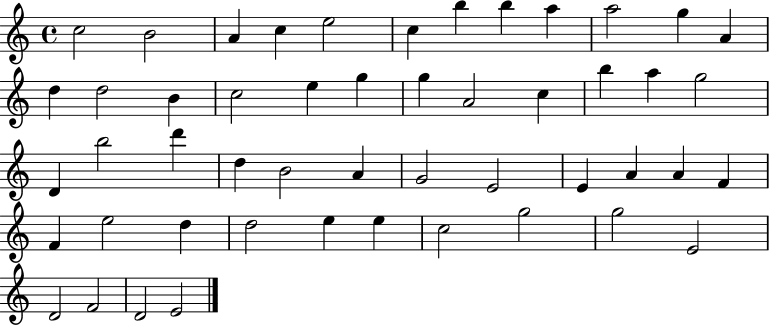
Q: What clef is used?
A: treble